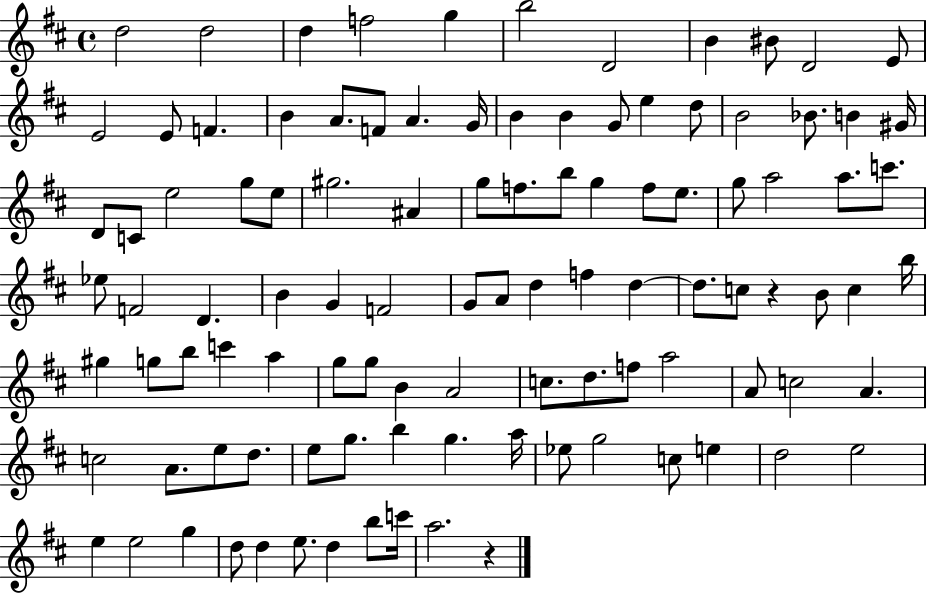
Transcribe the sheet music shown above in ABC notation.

X:1
T:
M:C
L:1/8
K:D
d4 d4 | d2 =f4 g2 | b4 D4 | B2 ^B D4 E |
E4 E =F3 | B2 A3/2 =F A3 G/2 | B2 B2 G e2 d | B4 _B3/2 =B2 ^G/2 |
D =C e4 g e | ^g6 ^A2 | g =f3/2 b g2 =f e3/2 | g a4 a3/2 =c'3/2 |
_e =F4 D3 | B2 G2 =F4 | G A d2 =f2 d2- | d3/2 =c z2 B =c2 b/2 |
^g2 =g b =c'2 a2 | g g B2 A4 | =c3/2 d3/2 =f a4 | A =c4 A3 |
=c4 A3/2 e d3/2 | e g3/2 b2 g3 a/2 | _e g4 =c =e2 | d4 e4 |
e2 e4 g2 | d d2 e3/2 d2 b =c'/2 | a6 z2 |]